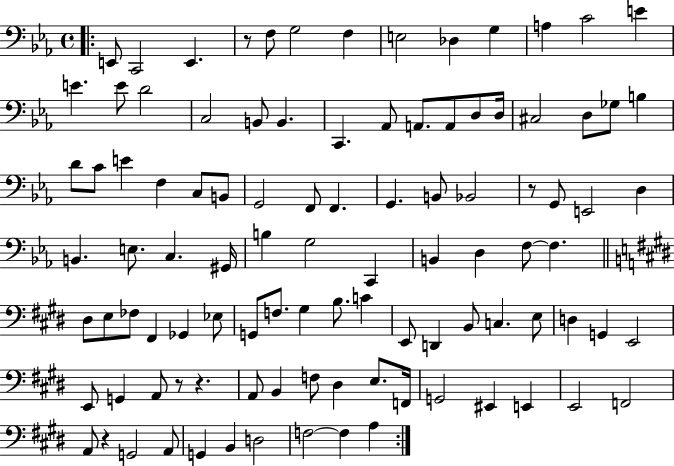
X:1
T:
M:C
L:1/8
K:Eb clef=bass
|: =E,, C,,4 =E,,3 | z F, G,4 F,2 | =E,4 _D,2 G,2 | =A,2 C4 =E2 |
=E3 =E D4 | C,4 =B,, =B,,3 | C,,3 A,, =A,,3/2 =A,, D, D,/2 | ^C,4 D, _G, =B,2 |
D C =E2 F,2 C, =B,, | G,,4 F,, F,,3 | G,,3 =B,, _B,,4 | z G,, =E,,4 D,2 |
=B,,3 =E,3/2 C,3 ^G,,/2 | =B,2 G,4 C,,2 | =B,,2 D,2 F,- F,3 ||
K:E clef=bass
D, E, _F, ^F,,2 _G,,2 _E, | =G,, =F,3/2 ^G,2 B,3/2 =C2 | E,, =D,,2 B,, =C,3 E, | =D,2 =G,,2 E,,4 |
E,, =G,,2 A,, z z3 | A,, B,,2 =F, D,2 E,3/2 =F,,/2 | =G,,4 ^E,,2 =E,,2 | E,,4 =F,,4 |
A,, z2 =G,,4 A,, | =G,,2 B,,2 =D,4 | =F,4- =F,2 A,2 :|